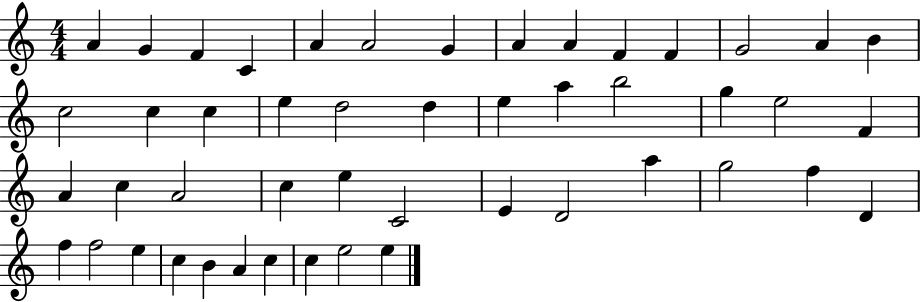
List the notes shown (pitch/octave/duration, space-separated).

A4/q G4/q F4/q C4/q A4/q A4/h G4/q A4/q A4/q F4/q F4/q G4/h A4/q B4/q C5/h C5/q C5/q E5/q D5/h D5/q E5/q A5/q B5/h G5/q E5/h F4/q A4/q C5/q A4/h C5/q E5/q C4/h E4/q D4/h A5/q G5/h F5/q D4/q F5/q F5/h E5/q C5/q B4/q A4/q C5/q C5/q E5/h E5/q